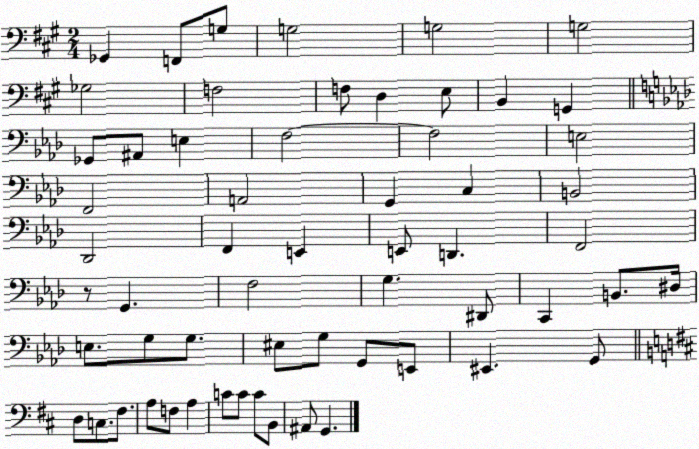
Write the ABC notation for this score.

X:1
T:
M:2/4
L:1/8
K:A clef=bass
_G,,2 =F,, =G, | =G,4 | =G,4 | =G,4 |
_G,4 | =F,4 | =F, D,2 E, | B,,2 =G,,2 ||
K:Fm clef=bass
_G,, ^A,, =E,2 | F,4- | F,4 | =E,4 |
F,,4 | =A,,4 | G,,2 C,2 | =B,,4 |
D,,4 | F,,2 =E,,2 | =E,, =D,,3 | F,,4 |
z G,,3 | F,4 | G,3 ^D,, | C,,2 =B,,3/2 ^D,/2 |
=E,3/2 G, G,3/2 | ^E, G, G,, =E,, | ^E,,3 G,, ||
K:D clef=bass
D, =C,3/2 F,3/2 | A, =F, A,2 | =C =C =C B,, | ^A,, G,,3 |]